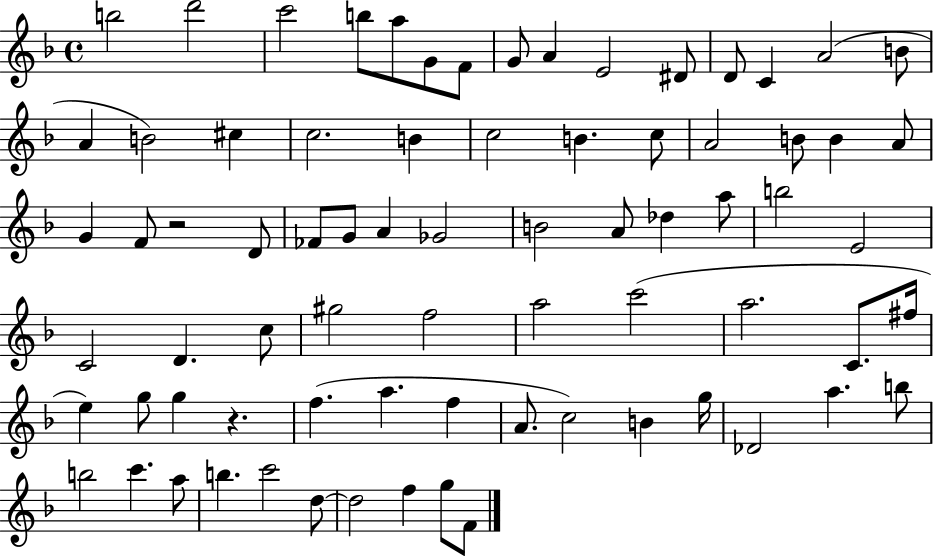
X:1
T:
M:C
L:1/8
K:F
=b4 d'4 | c'4 =b a G F | G A2 E4 ^D | D C2 (A4 =B |
A2 =B4) ^c2 | c6 =B2 | c4 =B3 c | A4 =B =B2 A |
G2 F z4 D | _F G A2 _G4 | =B4 A _d2 a | =b4 E4 |
C4 D3 c | ^g4 f4 | a4 (c'4 | a6 C3/2 ^f/2 |
e2) g g2 z3 | (f3 a3 f2 | A3/2 c4) =B2 g/2 | _D4 a3 =b |
=b4 c'3 a | =b3 c'4 d- | d4 f2 g F |]